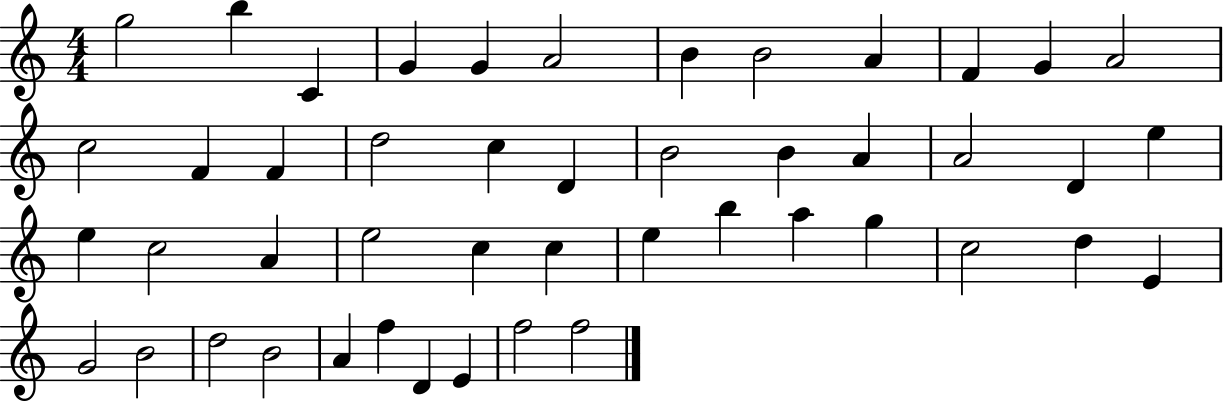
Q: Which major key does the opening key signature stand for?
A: C major